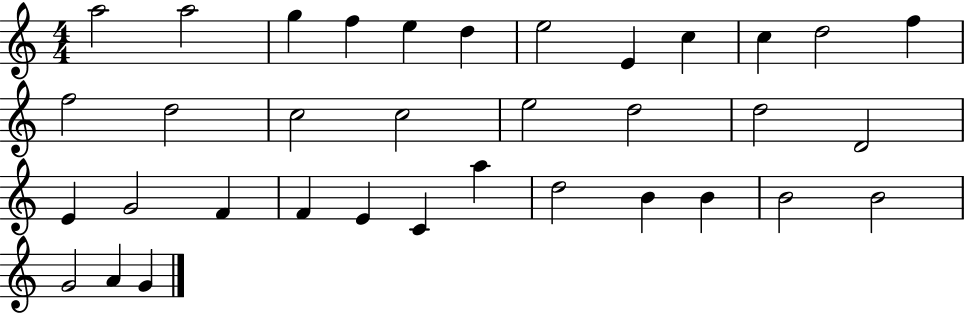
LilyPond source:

{
  \clef treble
  \numericTimeSignature
  \time 4/4
  \key c \major
  a''2 a''2 | g''4 f''4 e''4 d''4 | e''2 e'4 c''4 | c''4 d''2 f''4 | \break f''2 d''2 | c''2 c''2 | e''2 d''2 | d''2 d'2 | \break e'4 g'2 f'4 | f'4 e'4 c'4 a''4 | d''2 b'4 b'4 | b'2 b'2 | \break g'2 a'4 g'4 | \bar "|."
}